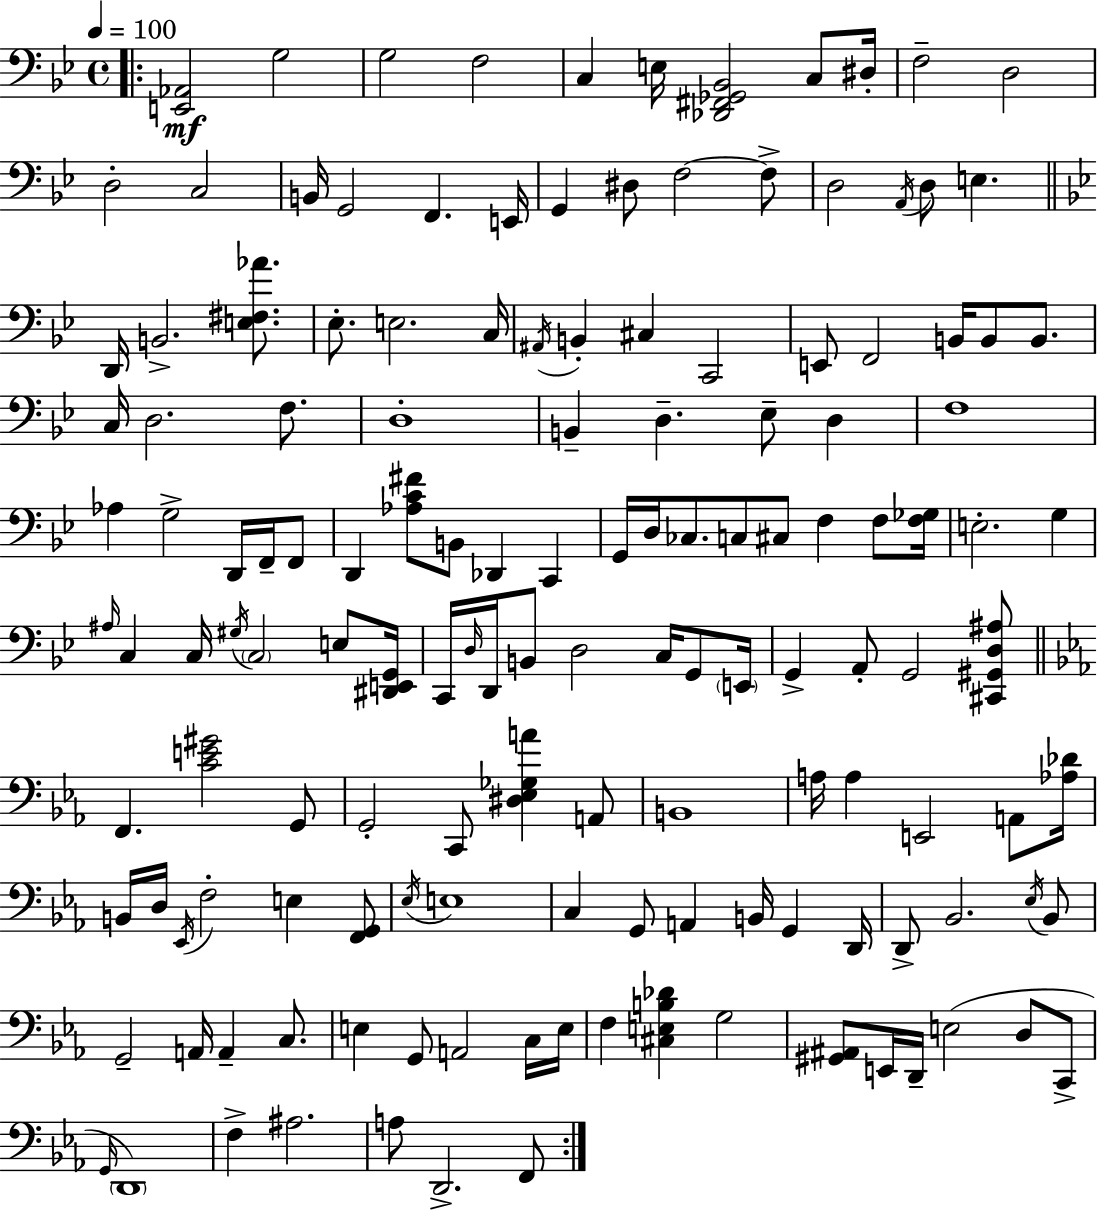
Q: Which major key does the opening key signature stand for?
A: Bb major